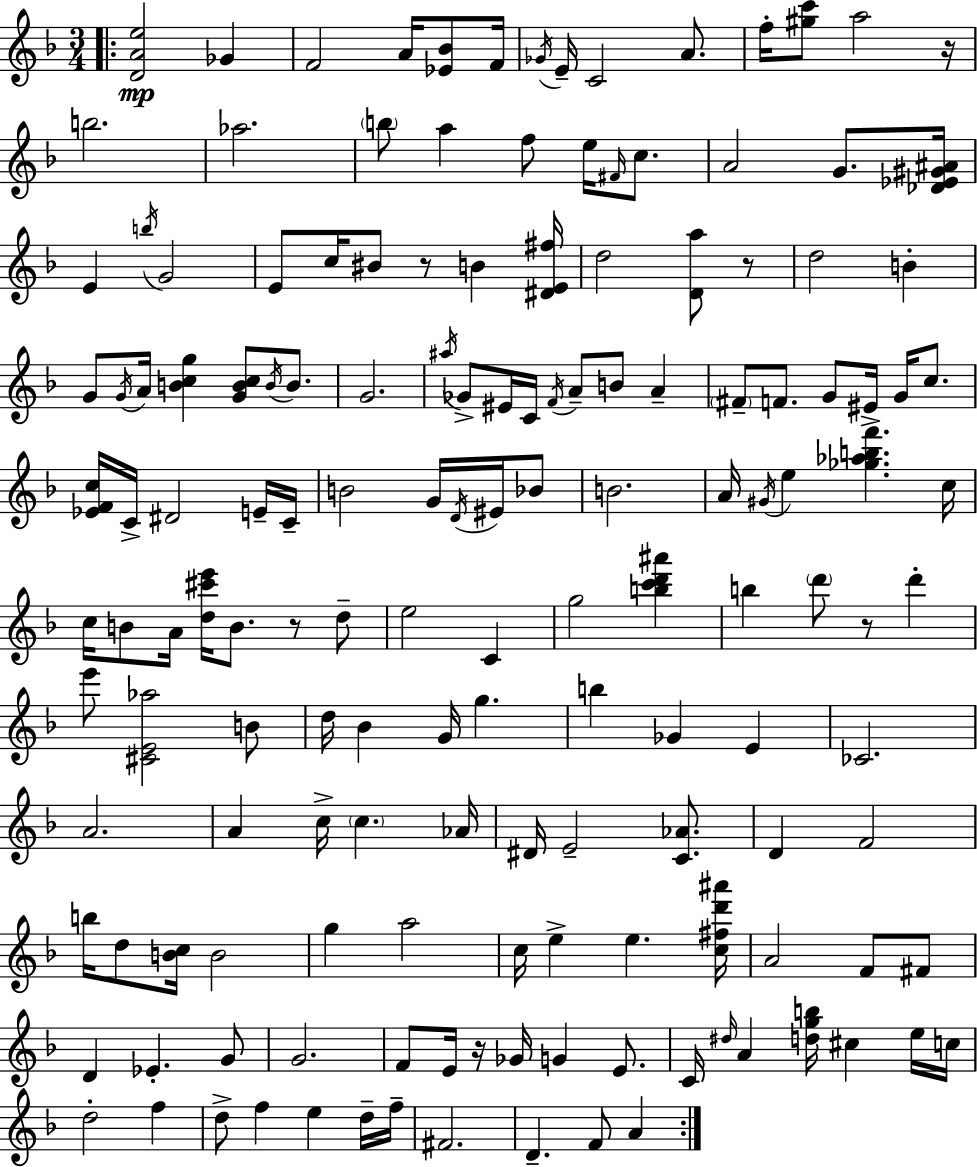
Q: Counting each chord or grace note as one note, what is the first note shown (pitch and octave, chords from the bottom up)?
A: [D4,A4,E5]